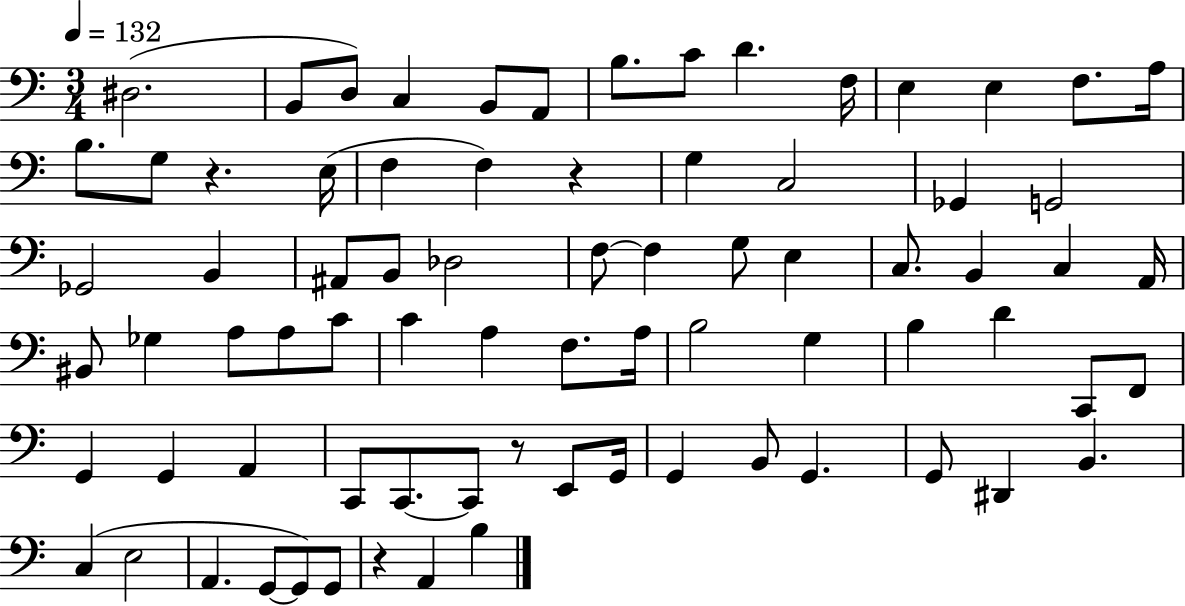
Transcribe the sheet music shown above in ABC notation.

X:1
T:
M:3/4
L:1/8
Q:1/4=132
K:C clef=bass
(^D,6 | B,, D,) C,2 B,, A,, | B,3/2 C D3 F,/2 | E,2 E,2 F,3/2 A,/2 |
B,3/2 G, z3 (E,/2 | F,2 F,2) z2 | G,2 C,4 | _G,,2 =G,,4 |
_G,,4 B,,2 | ^A,, B,, _D,4 | F,- F,2 G, E,2 | C,3/2 B,,2 C,2 A,,/2 |
^B,, _G,2 A, A, C | C2 A,2 F,3/2 A,/2 | B,4 G,2 | B,2 D2 C,, F,, |
G,,2 G,,2 A,,2 | C,, C,,3/2- C,, z E,, G,,/2 | G,,2 B,, G,,3 | G,, ^D,,2 B,,3 |
(C,2 E,4 | A,,3 G,,- G,,) G,, | z2 A,,2 B,2 |]